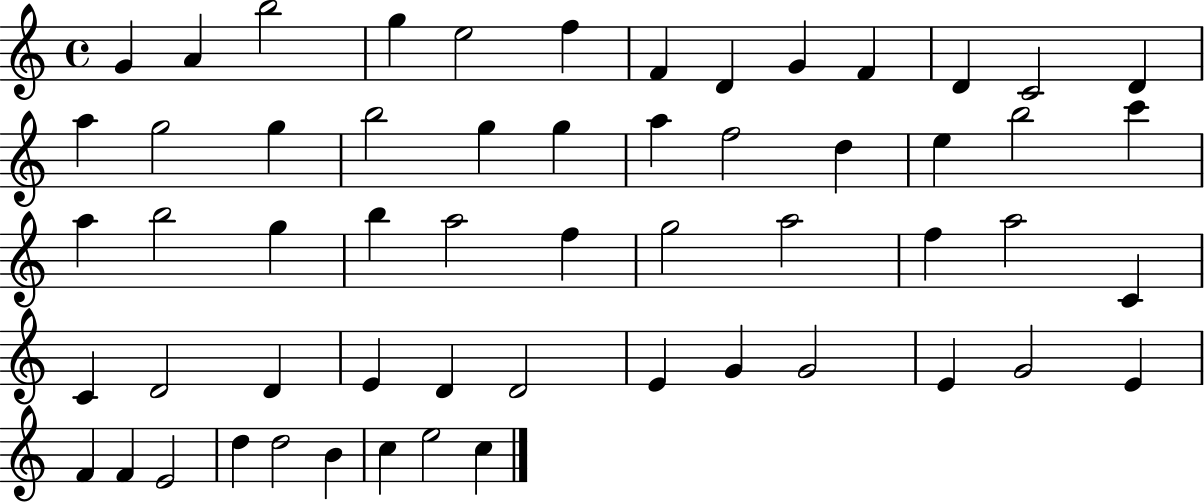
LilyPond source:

{
  \clef treble
  \time 4/4
  \defaultTimeSignature
  \key c \major
  g'4 a'4 b''2 | g''4 e''2 f''4 | f'4 d'4 g'4 f'4 | d'4 c'2 d'4 | \break a''4 g''2 g''4 | b''2 g''4 g''4 | a''4 f''2 d''4 | e''4 b''2 c'''4 | \break a''4 b''2 g''4 | b''4 a''2 f''4 | g''2 a''2 | f''4 a''2 c'4 | \break c'4 d'2 d'4 | e'4 d'4 d'2 | e'4 g'4 g'2 | e'4 g'2 e'4 | \break f'4 f'4 e'2 | d''4 d''2 b'4 | c''4 e''2 c''4 | \bar "|."
}